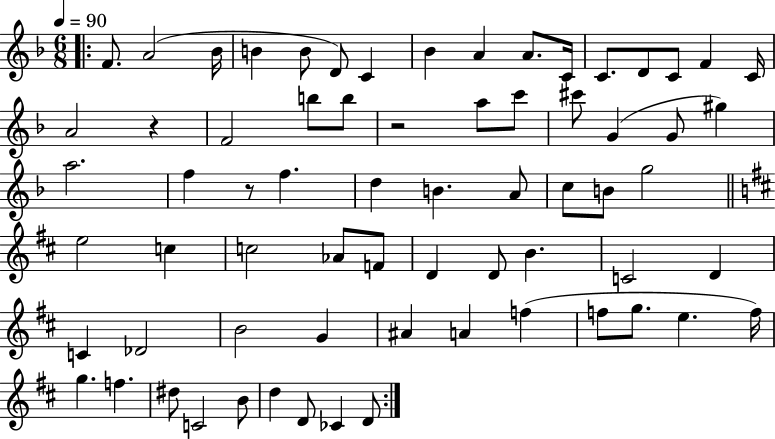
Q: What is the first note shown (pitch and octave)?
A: F4